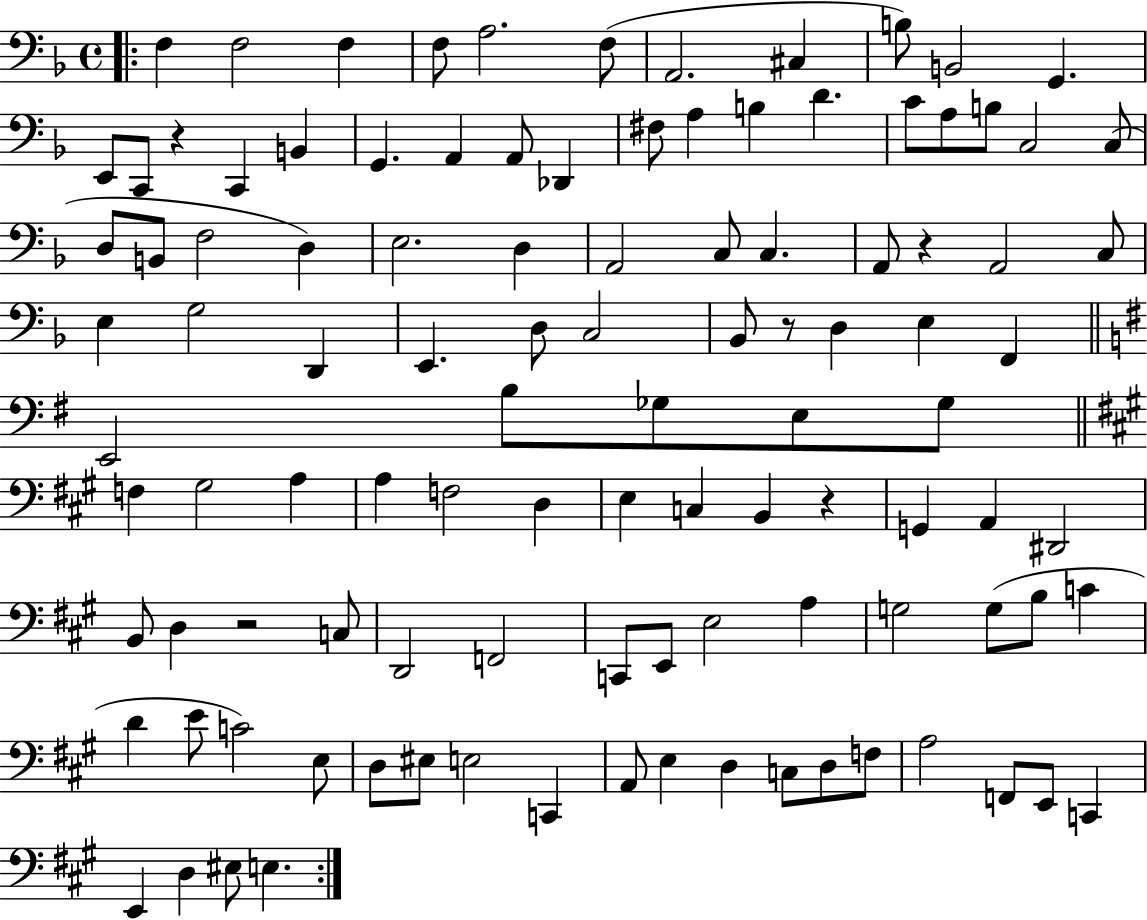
X:1
T:
M:C
L:1/8
K:F clef=bass
|: F,2 F,4 F,2 | F, A,6 (F, | A,,6 ^C,2 | =B,) =B,,4 G,,3 |
E,, C,, z2 C,,2 =B,,2 | G,,3 A,,2 A,, _D,,2 | ^F, A,2 =B,2 D3 | C A, =B, C,4 (C, |
D, =B,, F,4 D,2) | E,6 D,2 | A,,4 C, C,3 | A,, z2 A,,4 C, |
E,2 G,4 D,,2 | E,,3 D, C,4 | B,, z D,2 E,2 F,,2 ||
K:G clef=bass
E,,4 B, _G, E, _G, ||
K:A clef=bass
=F,2 G,4 A,2 | A,2 =F,4 D,2 | E,2 =C,2 B,,2 z2 | =G,,2 A,,2 ^D,,4 |
B,, D,2 z4 =C, | D,,4 =F,,4 | =C,, E,, E,4 A,2 | =G,4 (=G, B, =C2 |
D2 E =C4) E, | D, ^E, =E,4 =C,,2 | A,, E,2 D,2 =C, D, =F, | A,4 =F,, E,, =C,,2 |
E,,2 D,2 ^E, =E,3 :|